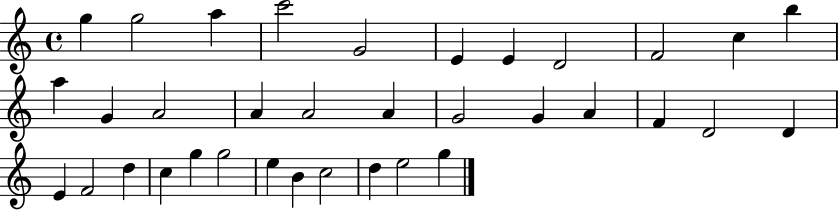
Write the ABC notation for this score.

X:1
T:
M:C
L:1/8
K:C
g2 g4 a2 | c'4 G4 | E2 E2 D4 | F4 c2 b2 |
a2 G2 A4 | A2 A4 A2 | G4 G2 A2 | F2 D4 D2 |
E2 F4 d2 | c2 g2 g4 | e2 B2 c4 | d2 e4 g2 |]